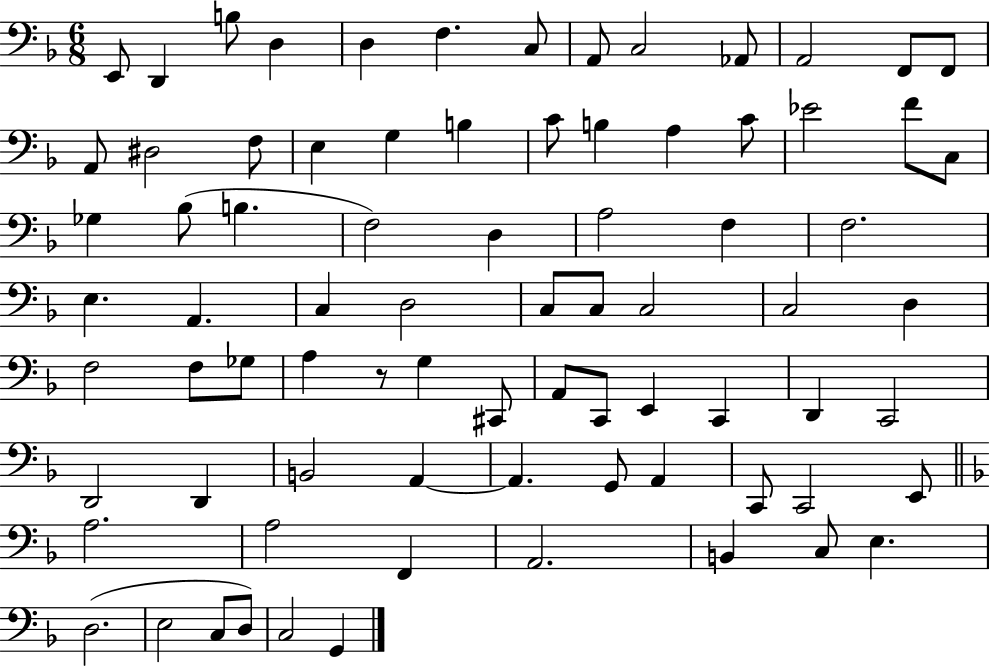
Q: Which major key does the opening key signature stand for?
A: F major